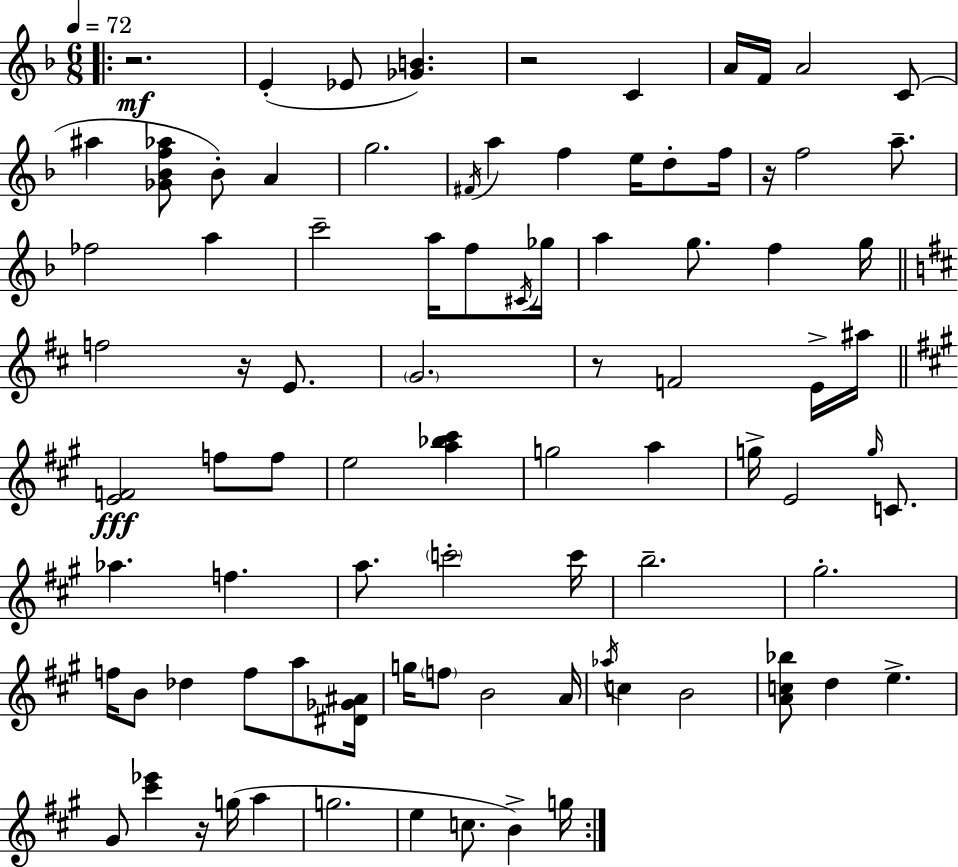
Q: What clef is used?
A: treble